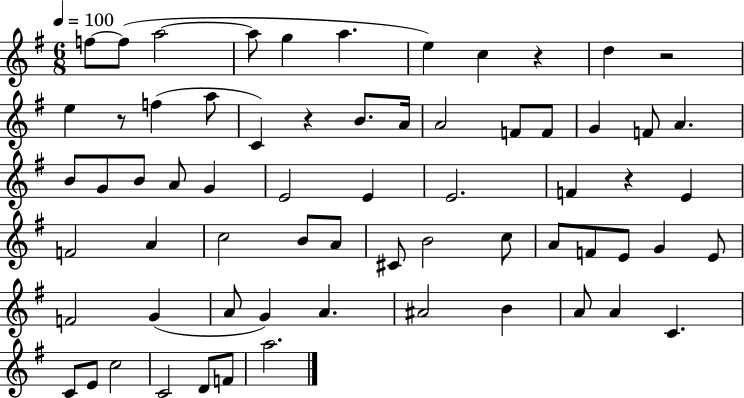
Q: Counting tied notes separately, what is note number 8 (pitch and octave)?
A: C5